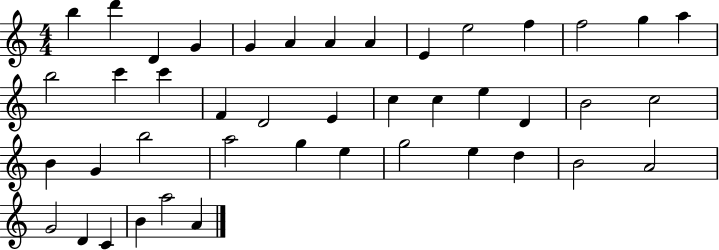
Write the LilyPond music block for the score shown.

{
  \clef treble
  \numericTimeSignature
  \time 4/4
  \key c \major
  b''4 d'''4 d'4 g'4 | g'4 a'4 a'4 a'4 | e'4 e''2 f''4 | f''2 g''4 a''4 | \break b''2 c'''4 c'''4 | f'4 d'2 e'4 | c''4 c''4 e''4 d'4 | b'2 c''2 | \break b'4 g'4 b''2 | a''2 g''4 e''4 | g''2 e''4 d''4 | b'2 a'2 | \break g'2 d'4 c'4 | b'4 a''2 a'4 | \bar "|."
}